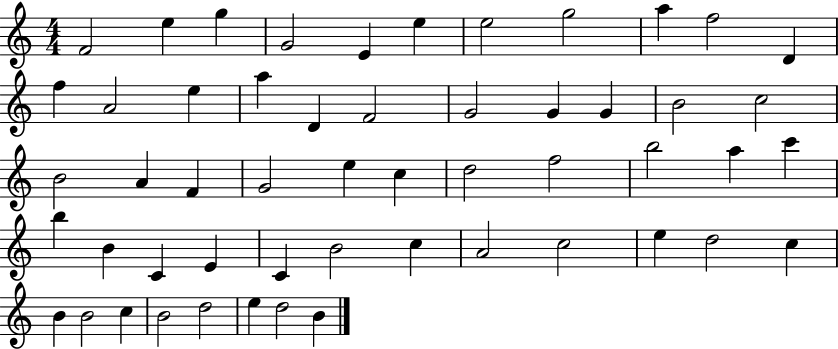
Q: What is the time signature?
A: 4/4